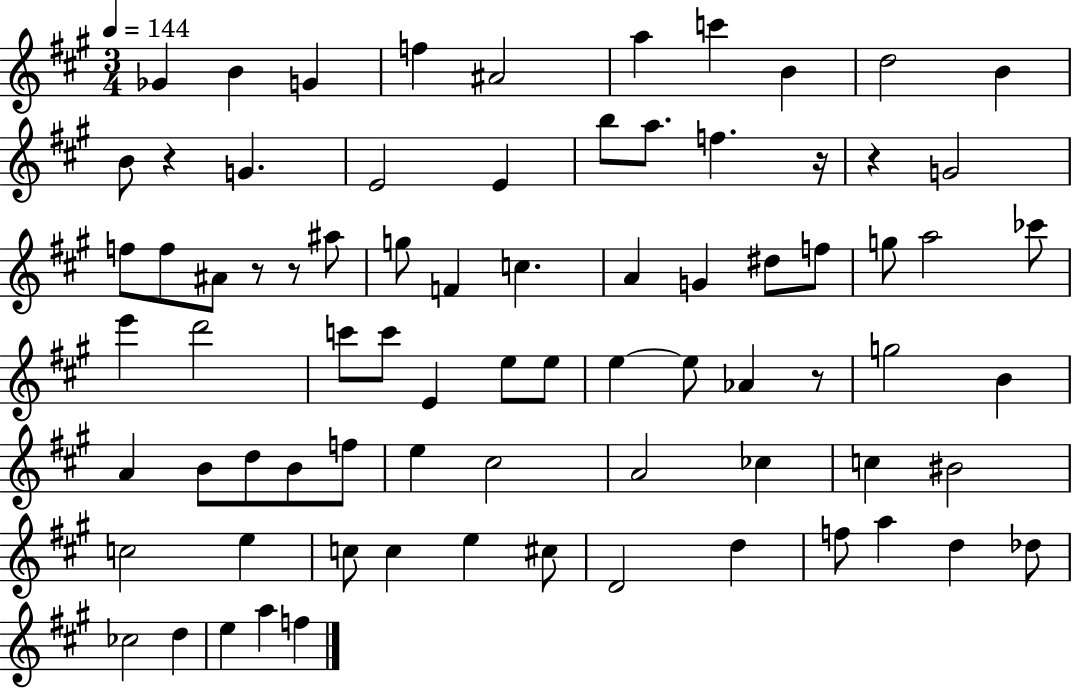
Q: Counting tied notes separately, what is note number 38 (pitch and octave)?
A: E5